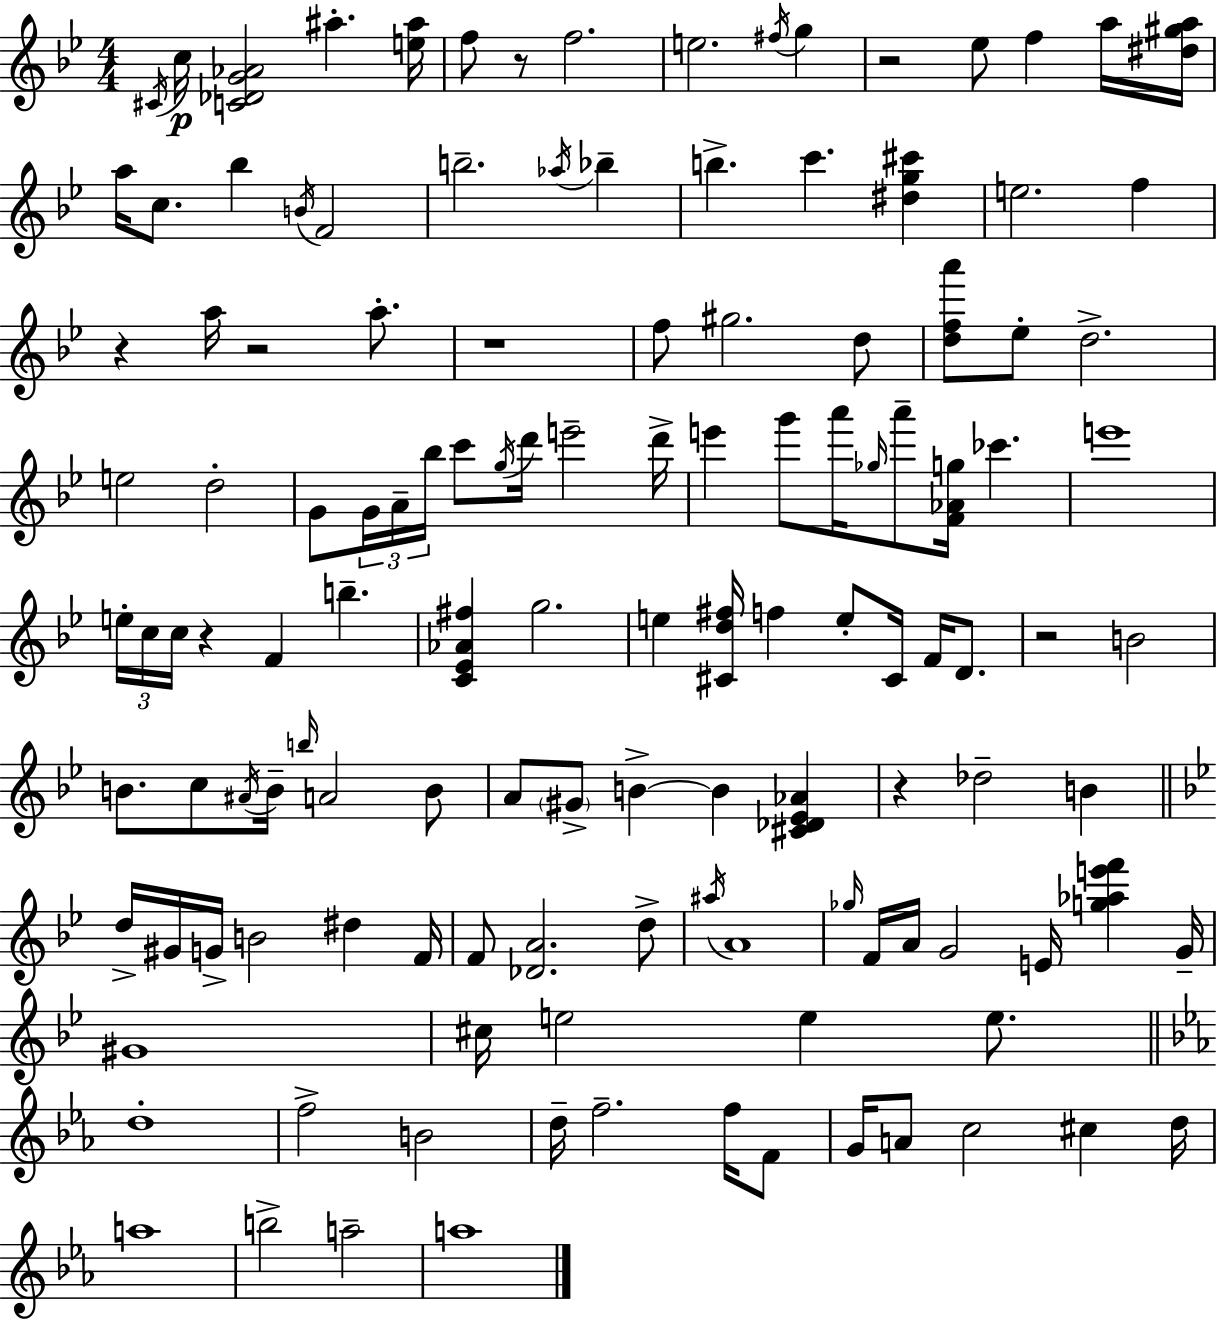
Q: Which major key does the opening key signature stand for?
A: Bb major